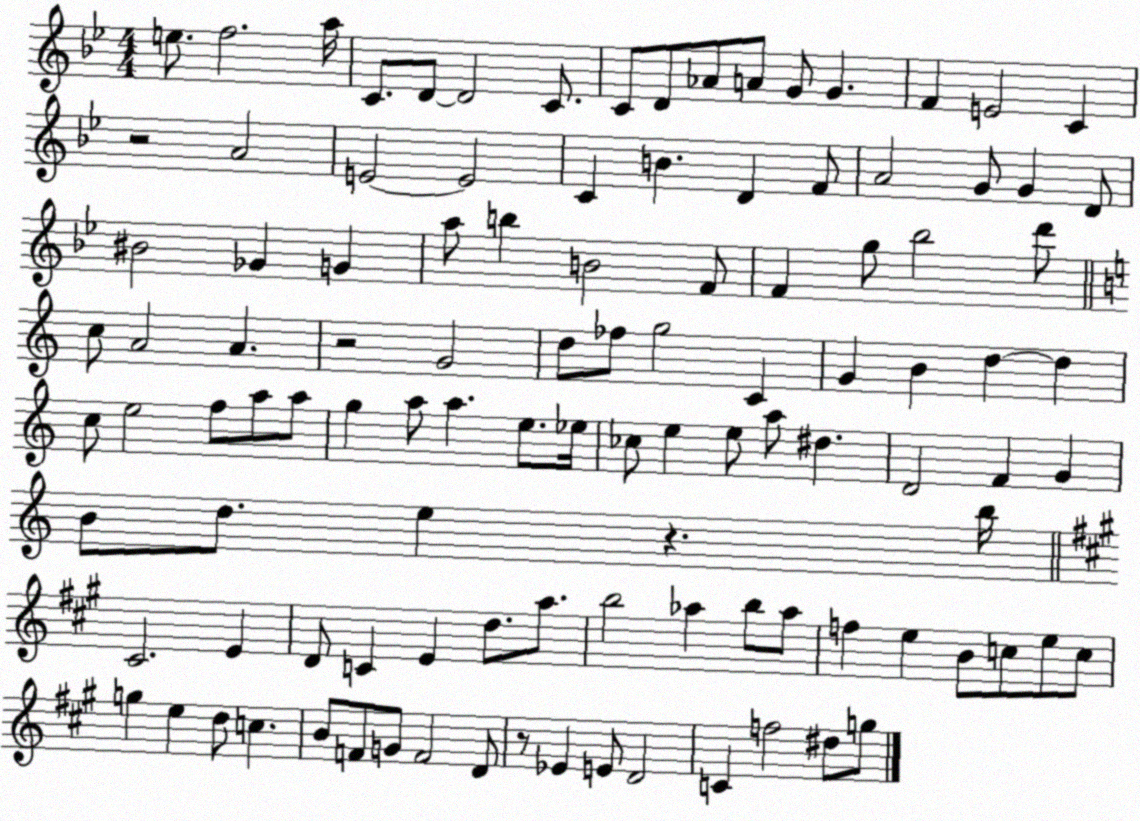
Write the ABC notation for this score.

X:1
T:
M:4/4
L:1/8
K:Bb
=e3/2 f6 a/2 | C3/2 D- D4 C3/2 | C D _A =A G G3 | F2 =E4 C2 |
z4 A4 | =E4- =E4 | C2 =B3 D2 F | A4 G G2 D |
^B4 _G2 =G2 | a =b2 =B4 F | F2 g b4 d' ||
K:C
c A4 A3 | z4 G4 | d _f g4 C2 | G2 B2 d2- d2 |
c e4 f a a | g2 a a3 e3/2 _e/2 | _c e2 e a ^d3 | D4 F2 G2 |
B d3/2 e2 z3 b/2 ||
K:A
C6 E2 | D =C2 E2 d3/2 a3/2 | b4 _a2 b _a | =f2 e2 B =c e =c |
=g2 e2 d =c3 | B =F =G =F4 D | z _E2 =E D4 | =C2 =f4 ^d =g |]